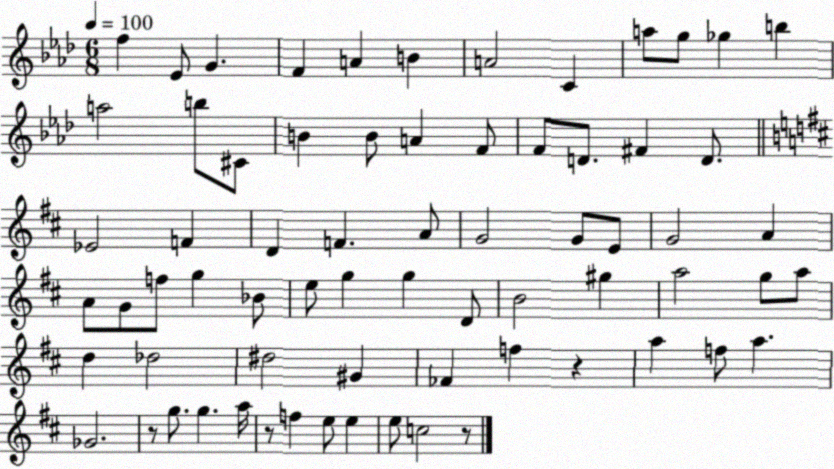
X:1
T:
M:6/8
L:1/8
Q:1/4=100
K:Ab
f2 E G3 | F2 =A2 =B2 | =A4 C2 | =a g _g2 =b2 |
=a4 =b ^C | =B2 =B =A2 F | F =D3/2 ^F2 =D3/2 ||
K:Bm
_E4 =F2 | D2 =F3 A | G4 G E | G4 A2 |
A G =f g2 _B | e g2 g2 D | B4 ^g2 | a4 g a |
d2 _d4 | ^d4 ^G2 | _F2 =f2 z2 | a2 =f a3 |
_G6 | z g3/2 g3 a/2 | z =f2 e e2 | e =c4 z |]